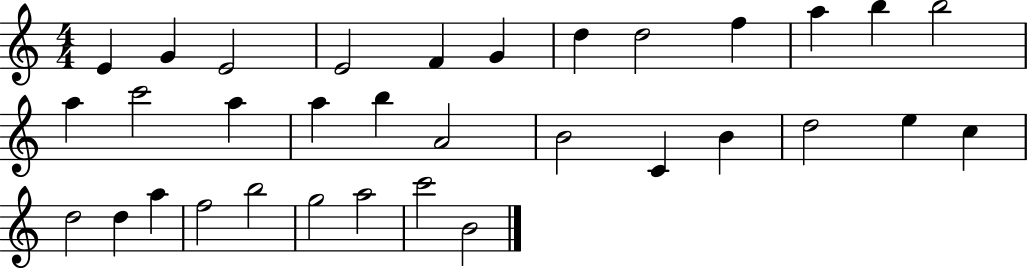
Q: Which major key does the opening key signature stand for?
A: C major